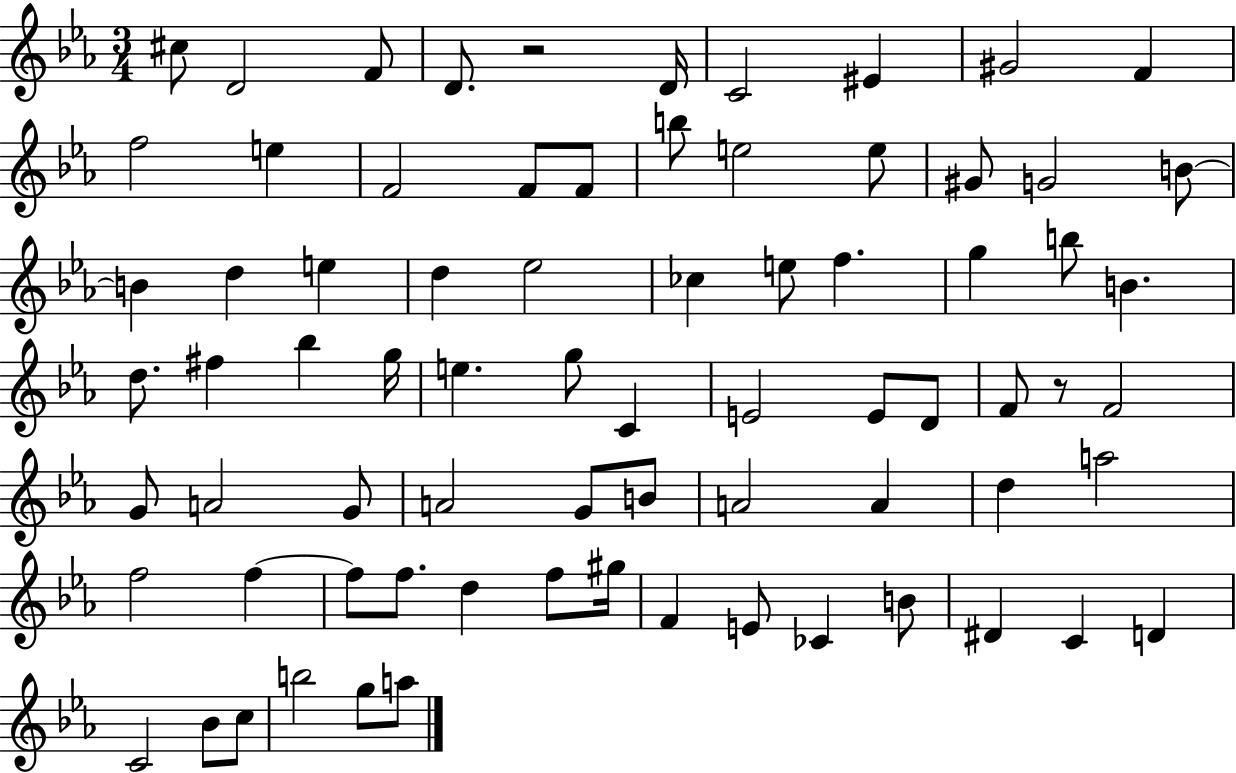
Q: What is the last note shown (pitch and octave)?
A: A5